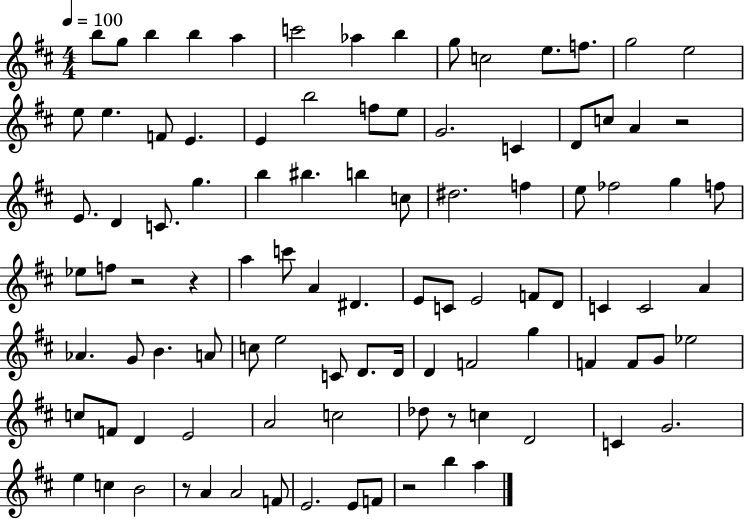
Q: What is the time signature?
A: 4/4